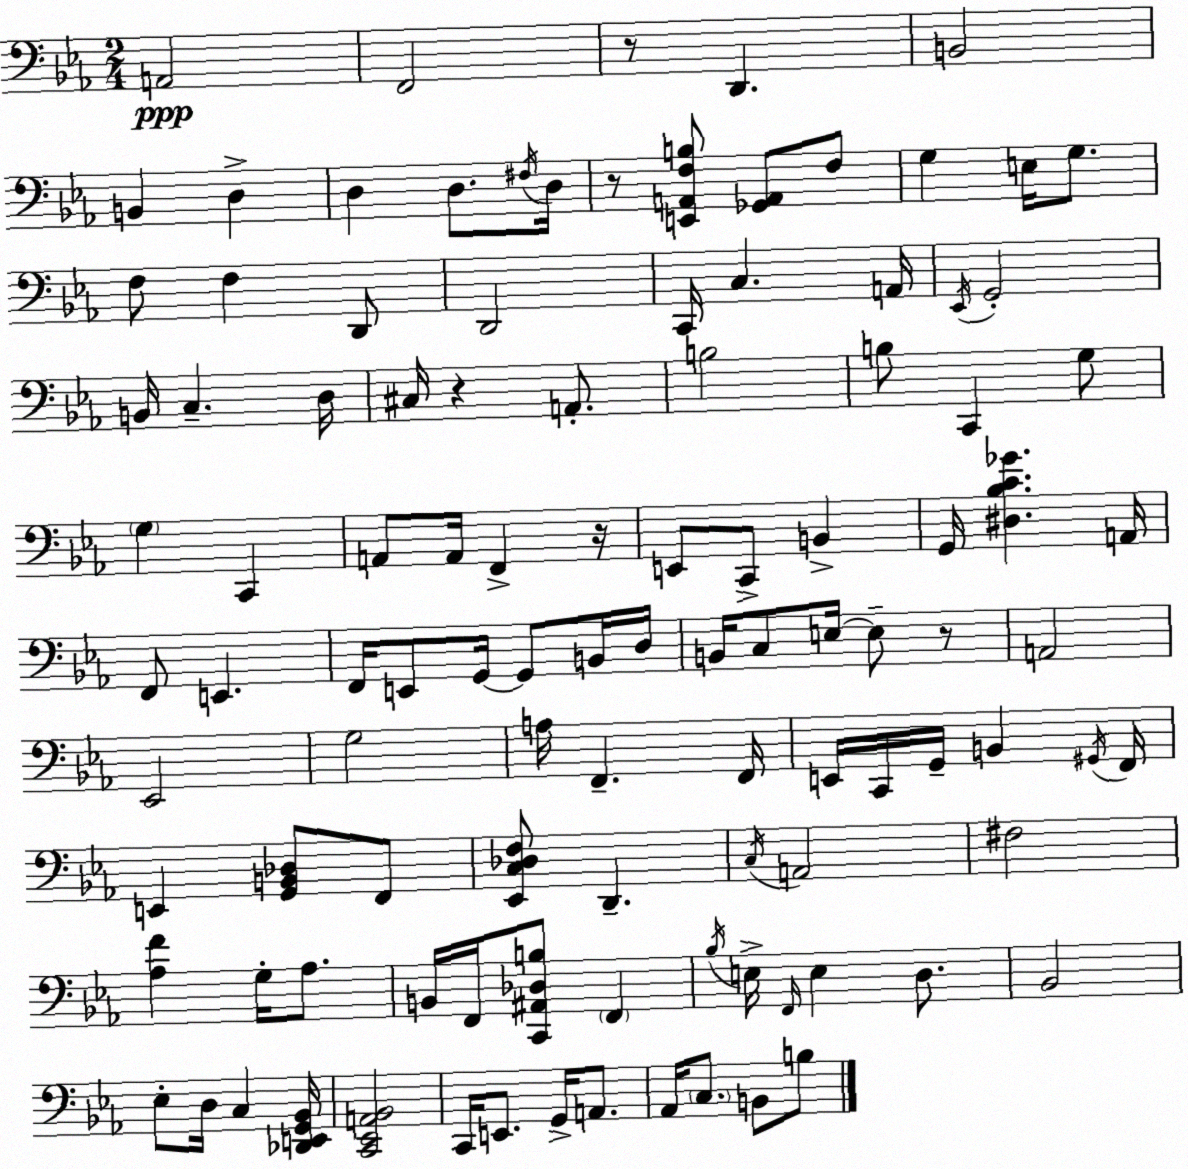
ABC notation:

X:1
T:
M:2/4
L:1/8
K:Eb clef=bass
!ppp!=A,,4 | F,,4 | z D,,3 | =B,,4 |
=B,,2 !accent!D,2 | D,2 D,3/2 {/^F,/2} D,/2 | z [=E,,=A,,F,=B,] [_G,,=A,,] F, | G,2 =E,/2 G,3/2 |
F, F,2 D,, | D,,4 | C,,/2 C,3 =A,,/2 | {/E,,/2} .G,,4 |
=B,,/2 !tenuto!C,3 D,/2 | ^C,/2 z2 .=A,,3/2 | =B,4 | =B, C,,2 G, |
G,2 C,,2 | =A,, =A,,/2 !accent!F,,2 z/2 | =E,, !accent!C,, !accent!=B,,2 | G,,/2 [^D,B,C_G]3 =A,,/2 |
F,, =E,,3 | F,,/2 =E,, G,,/2- G,, =B,,/2 D,/2 | =B,,/2 C, =E,/2- !tenuto!=E, z | =A,,4 |
E,,4 | G,4 | =A,/2 !tenuto!F,,3 F,,/2 | =E,,/2 C,,/2 !tenuto!G,,/2 =B,,2 {/^G,,/2} F,,/2 |
=E,,2 [G,,=B,,_D,] F,, | [E,,C,_D,F,] !tenuto!=D,,3 | {/C,/2} =A,,4 | ^F,4 |
[A,F]2 .G,/2 A,3/2 | =B,,/2 F,,/2 [C,,^A,,_D,=B,] F,,2 | {/B,/2} !accent!=E,/2 {F,,/2} =E,2 D,3/2 | B,,4 |
.E, D,/2 C,2 [_D,,=E,,G,,B,,]/2 | [C,,E,,=A,,B,,]4 | C,,/2 =E,,3/2 !accent!G,,/2 =A,,3/2 | A,,/2 C,3/2 =B,, =B, |]